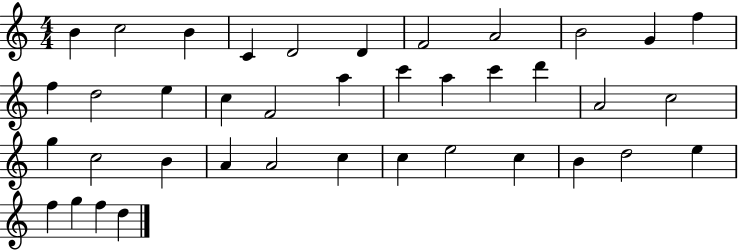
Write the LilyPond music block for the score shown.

{
  \clef treble
  \numericTimeSignature
  \time 4/4
  \key c \major
  b'4 c''2 b'4 | c'4 d'2 d'4 | f'2 a'2 | b'2 g'4 f''4 | \break f''4 d''2 e''4 | c''4 f'2 a''4 | c'''4 a''4 c'''4 d'''4 | a'2 c''2 | \break g''4 c''2 b'4 | a'4 a'2 c''4 | c''4 e''2 c''4 | b'4 d''2 e''4 | \break f''4 g''4 f''4 d''4 | \bar "|."
}